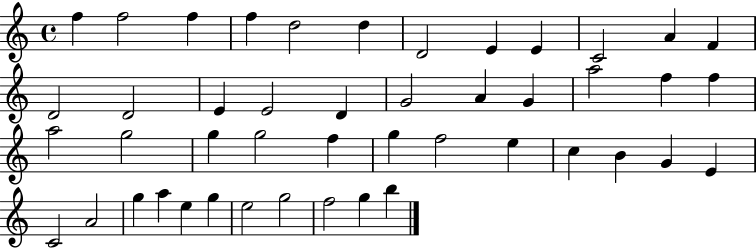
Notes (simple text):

F5/q F5/h F5/q F5/q D5/h D5/q D4/h E4/q E4/q C4/h A4/q F4/q D4/h D4/h E4/q E4/h D4/q G4/h A4/q G4/q A5/h F5/q F5/q A5/h G5/h G5/q G5/h F5/q G5/q F5/h E5/q C5/q B4/q G4/q E4/q C4/h A4/h G5/q A5/q E5/q G5/q E5/h G5/h F5/h G5/q B5/q